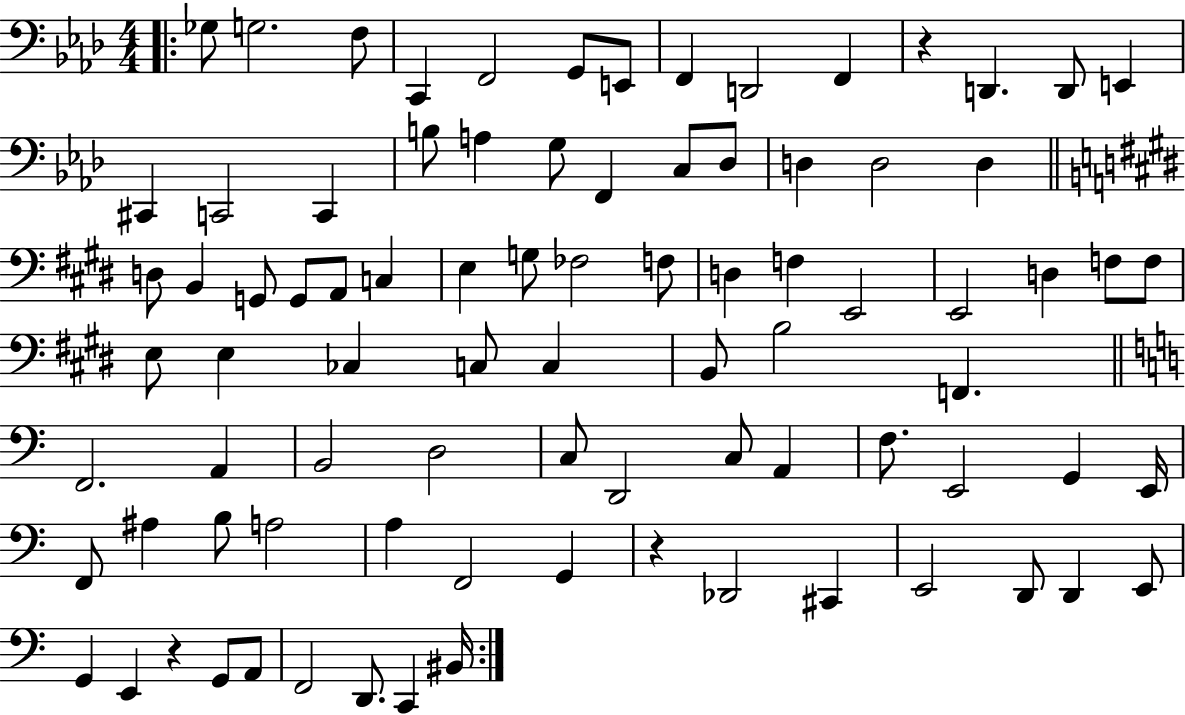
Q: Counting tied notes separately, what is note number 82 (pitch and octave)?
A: C2